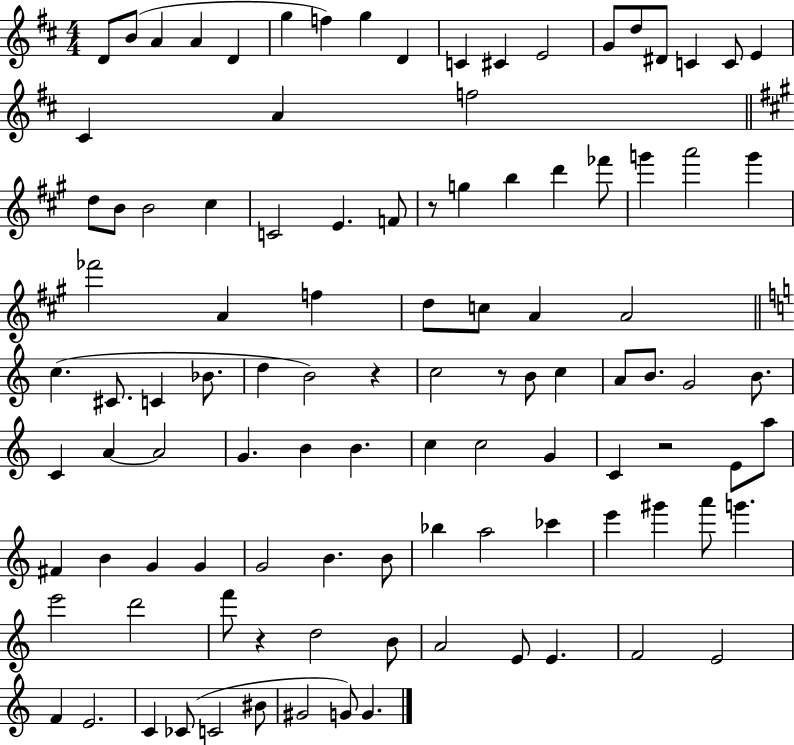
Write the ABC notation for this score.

X:1
T:
M:4/4
L:1/8
K:D
D (B A2 A2 D2 | g2 =f2) g2 D2 | =C2 ^C2 E4 | G d ^D =C2 =C E2 |
C2 A2 =f4 ||
K:A
d B B4 c2 | =C4 E3 =F | z =g2 b2 d'2 _f' | =g'2 a'4 =g'2 |
_f'4 A2 =f2 | d =c A2 A4 ||
K:C
(c3 ^C3/2 =C2 _B3/2 | d2 B4) z2 | c4 z B c2 | A B3/2 G4 B3/2 |
C2 A2- A4 | G3 B2 B3 | c2 c4 G2 | C2 z4 E a |
^F2 B2 G2 G2 | G4 B3 B | _b2 a4 _c'2 | e'2 ^g'2 a' =g'3 |
e'4 d'4 | f' z2 d4 B | A4 E E3 | F4 E4 |
F2 E6 | C2 (_C =C4 ^B | ^G4 =G) =G3 |]